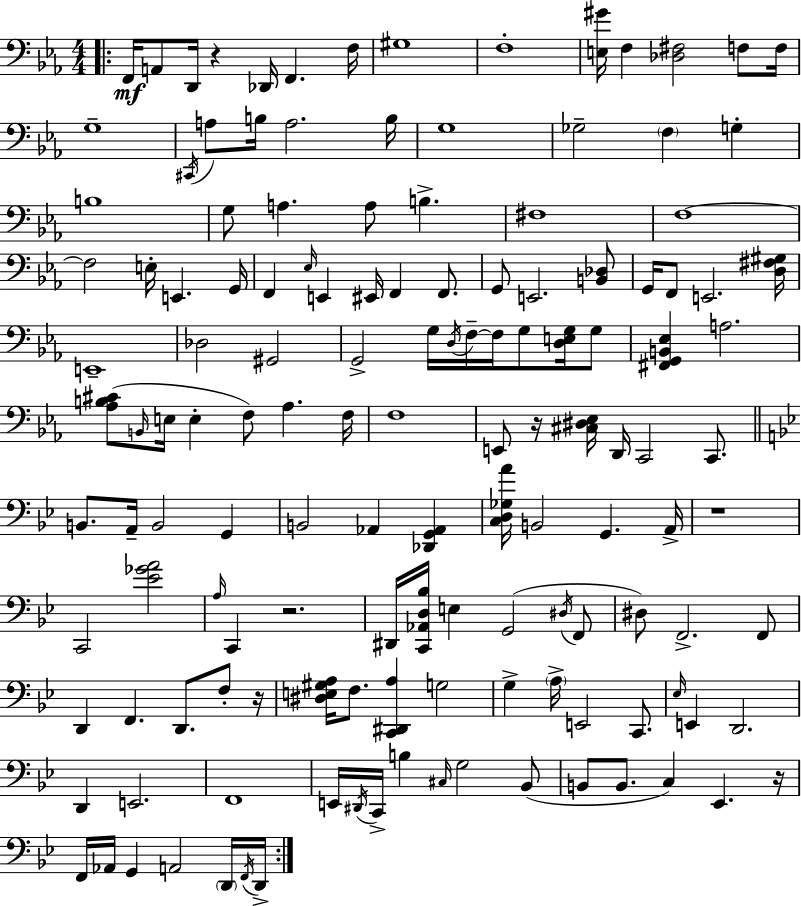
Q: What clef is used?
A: bass